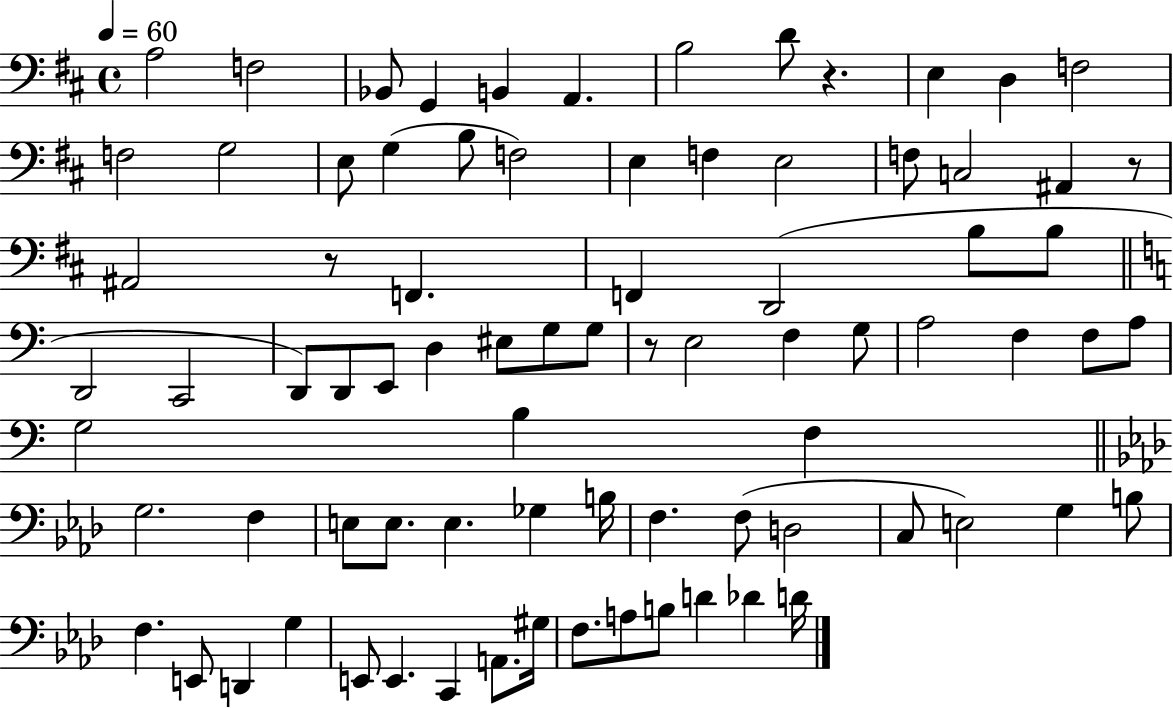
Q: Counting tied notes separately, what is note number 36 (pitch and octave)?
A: E#3